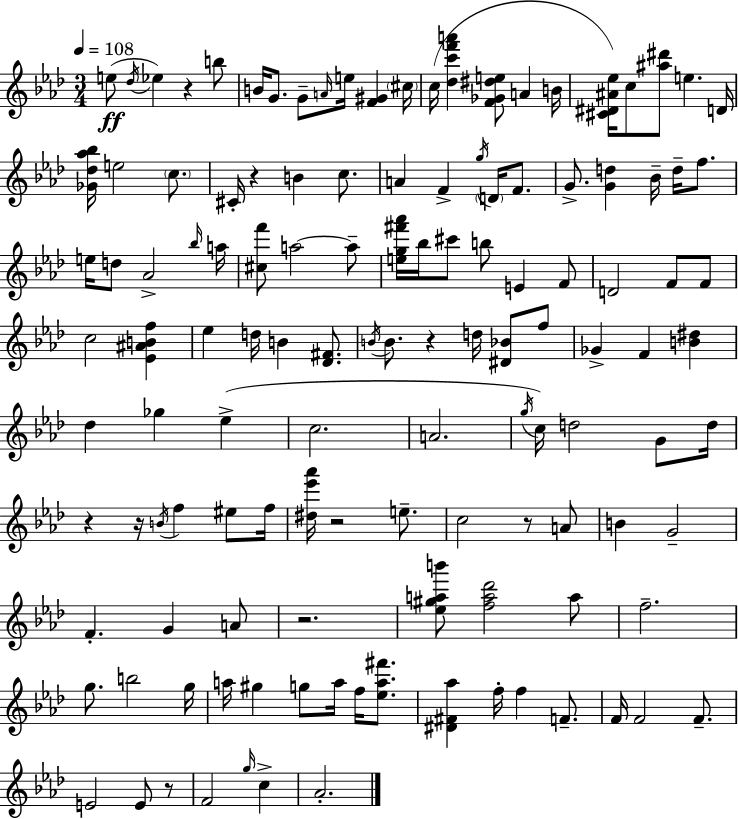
E5/e {Db5/s} Eb5/q R/q B5/e B4/s G4/e. G4/e {A4/s} E5/s [F4,G#4]/q C#5/s C5/s [Db5,C6,F6,A6]/q [F4,Gb4,D#5,E5]/e A4/q B4/s [C#4,D#4,A#4,Eb5]/s C5/e [A#5,D#6]/e E5/q. D4/s [Gb4,Db5,Ab5,Bb5]/s E5/h C5/e. C#4/s R/q B4/q C5/e. A4/q F4/q {G5/s} D4/s F4/e. G4/e. [G4,D5]/q Bb4/s D5/s F5/e. E5/s D5/e Ab4/h {Bb5/s} A5/s [C#5,F6]/e A5/h A5/e [E5,G5,F#6,Ab6]/s Bb5/s C#6/e B5/e E4/q F4/e D4/h F4/e F4/e C5/h [Eb4,A#4,B4,F5]/q Eb5/q D5/s B4/q [Db4,F#4]/e. {B4/s} B4/e. R/q D5/s [D#4,Bb4]/e F5/e Gb4/q F4/q [B4,D#5]/q Db5/q Gb5/q Eb5/q C5/h. A4/h. {G5/s} C5/s D5/h G4/e D5/s R/q R/s {B4/s} F5/q E#5/e F5/s [D#5,Eb6,Ab6]/s R/h E5/e. C5/h R/e A4/e B4/q G4/h F4/q. G4/q A4/e R/h. [Eb5,G#5,A5,B6]/e [F5,A5,Db6]/h A5/e F5/h. G5/e. B5/h G5/s A5/s G#5/q G5/e A5/s F5/s [Eb5,A5,F#6]/e. [D#4,F#4,Ab5]/q F5/s F5/q F4/e. F4/s F4/h F4/e. E4/h E4/e R/e F4/h {G5/s} C5/q Ab4/h.